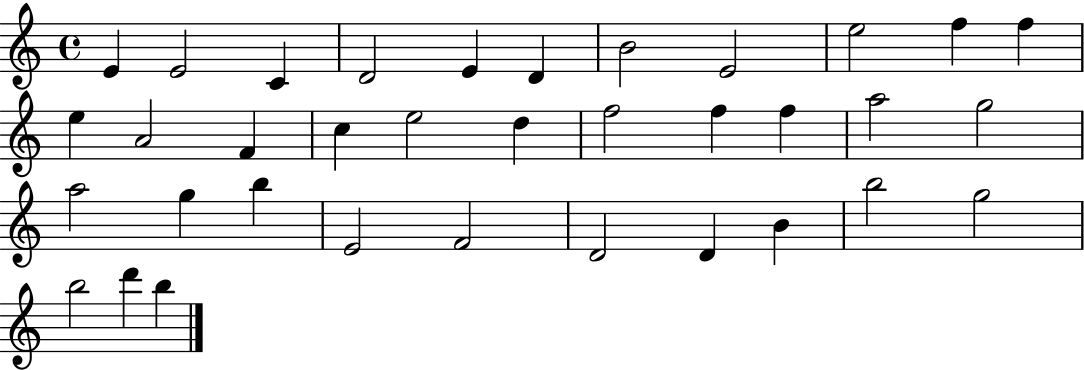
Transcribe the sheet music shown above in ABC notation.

X:1
T:
M:C
L:1/8
K:C
E2 E4 C2 | D4 E2 D2 | B4 E4 | e4 f2 f2 |
e2 A4 F2 | c2 e4 d2 | f4 f2 f2 | a4 g4 |
a4 g2 b2 | E4 F4 | D4 D2 B2 | b4 g4 |
b4 d'2 b2 |]